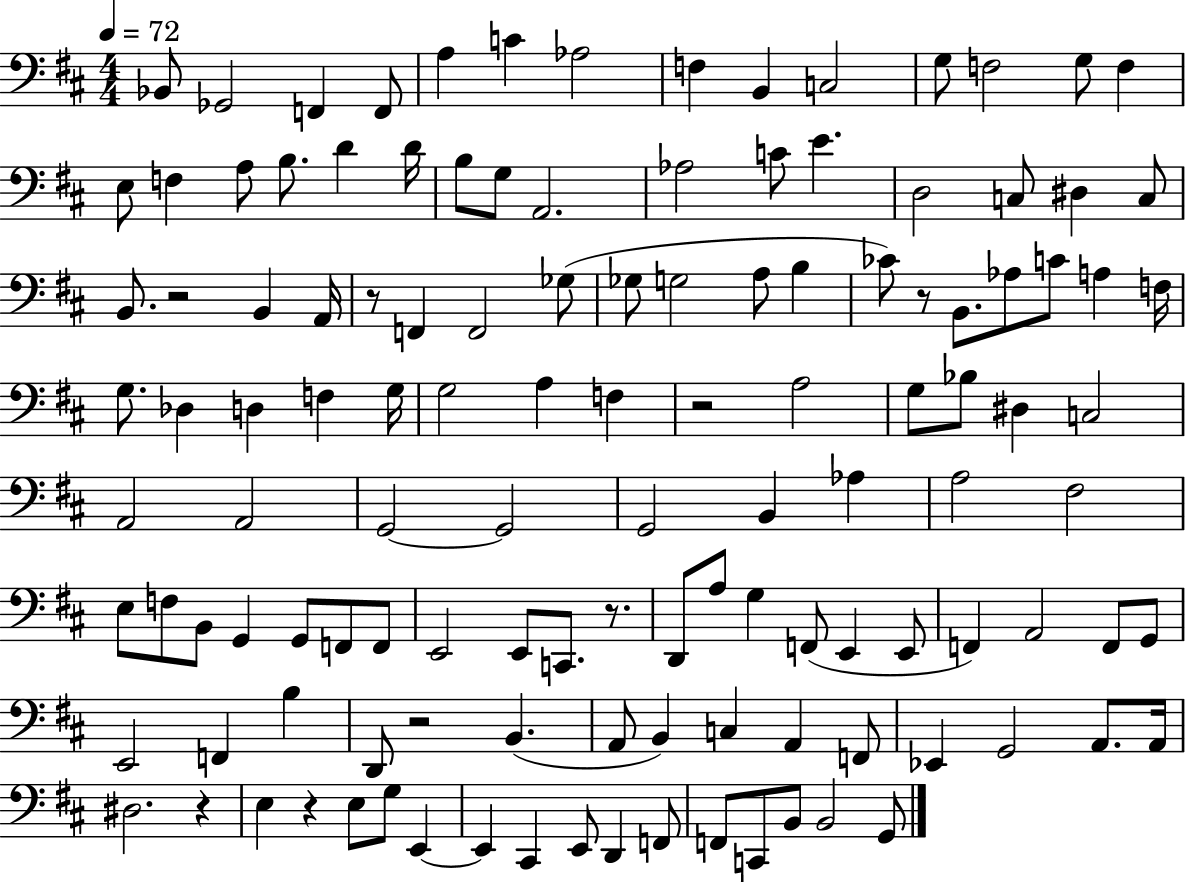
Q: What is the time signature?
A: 4/4